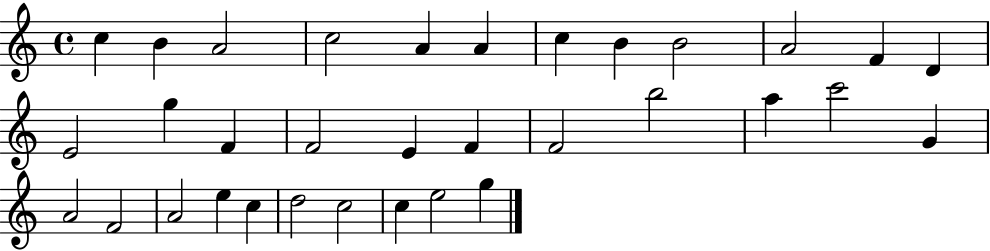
{
  \clef treble
  \time 4/4
  \defaultTimeSignature
  \key c \major
  c''4 b'4 a'2 | c''2 a'4 a'4 | c''4 b'4 b'2 | a'2 f'4 d'4 | \break e'2 g''4 f'4 | f'2 e'4 f'4 | f'2 b''2 | a''4 c'''2 g'4 | \break a'2 f'2 | a'2 e''4 c''4 | d''2 c''2 | c''4 e''2 g''4 | \break \bar "|."
}